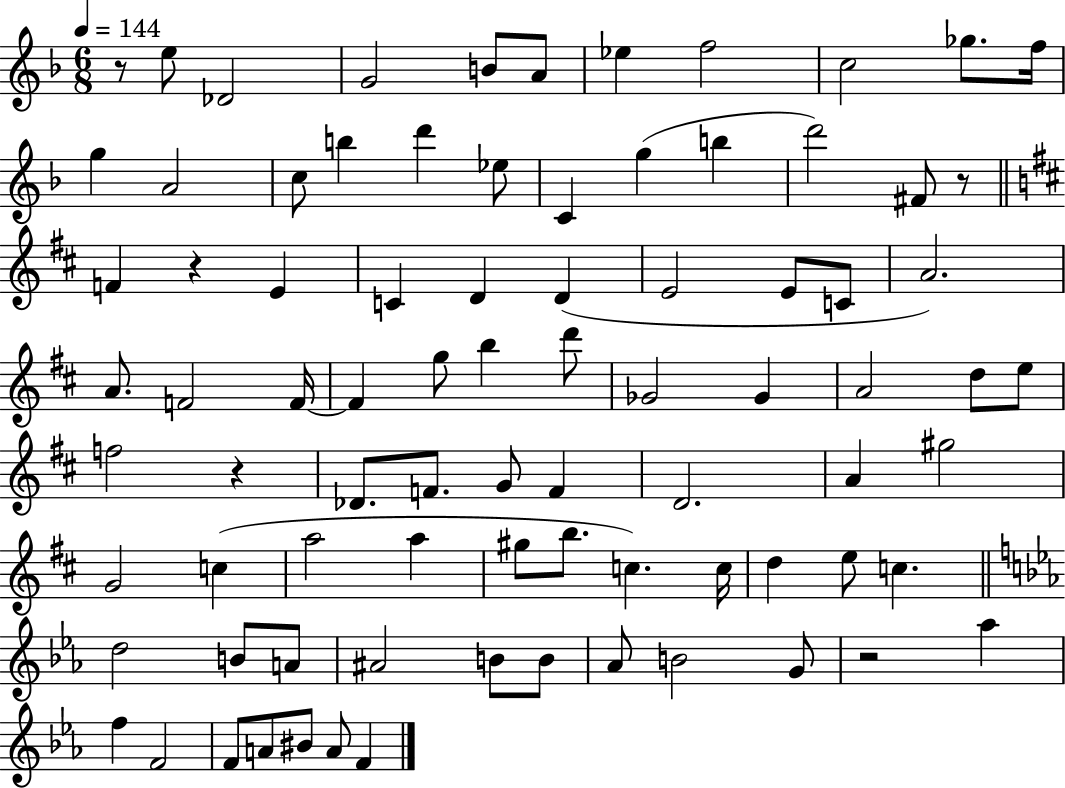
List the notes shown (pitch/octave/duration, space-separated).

R/e E5/e Db4/h G4/h B4/e A4/e Eb5/q F5/h C5/h Gb5/e. F5/s G5/q A4/h C5/e B5/q D6/q Eb5/e C4/q G5/q B5/q D6/h F#4/e R/e F4/q R/q E4/q C4/q D4/q D4/q E4/h E4/e C4/e A4/h. A4/e. F4/h F4/s F4/q G5/e B5/q D6/e Gb4/h Gb4/q A4/h D5/e E5/e F5/h R/q Db4/e. F4/e. G4/e F4/q D4/h. A4/q G#5/h G4/h C5/q A5/h A5/q G#5/e B5/e. C5/q. C5/s D5/q E5/e C5/q. D5/h B4/e A4/e A#4/h B4/e B4/e Ab4/e B4/h G4/e R/h Ab5/q F5/q F4/h F4/e A4/e B#4/e A4/e F4/q